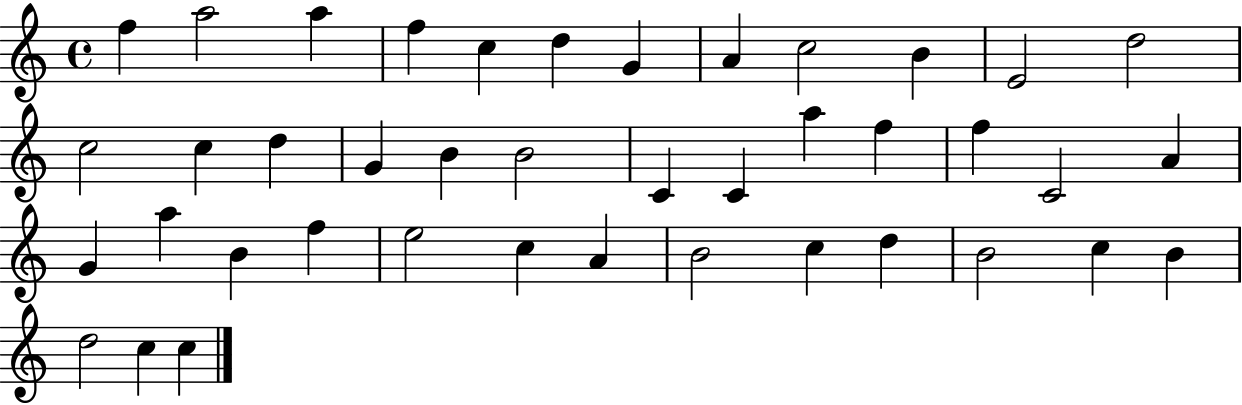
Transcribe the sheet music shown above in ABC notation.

X:1
T:
M:C
L:1/8
K:C
f2 a4 a2 | f2 c2 d2 G2 | A2 c4 B2 | E4 d4 |
c4 c2 d2 | G2 B2 B4 | C2 C2 a2 f2 | f2 C4 A2 |
G2 a2 B2 f2 | e4 c2 A2 | B4 c2 d2 | B4 c2 B2 |
d4 c2 c2 |]